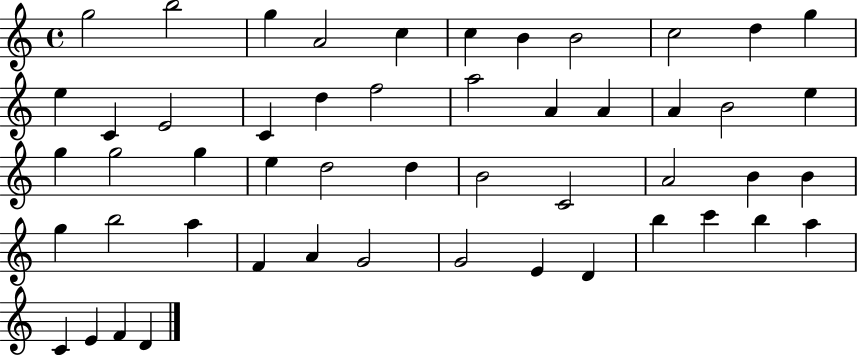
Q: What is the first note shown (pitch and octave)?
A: G5